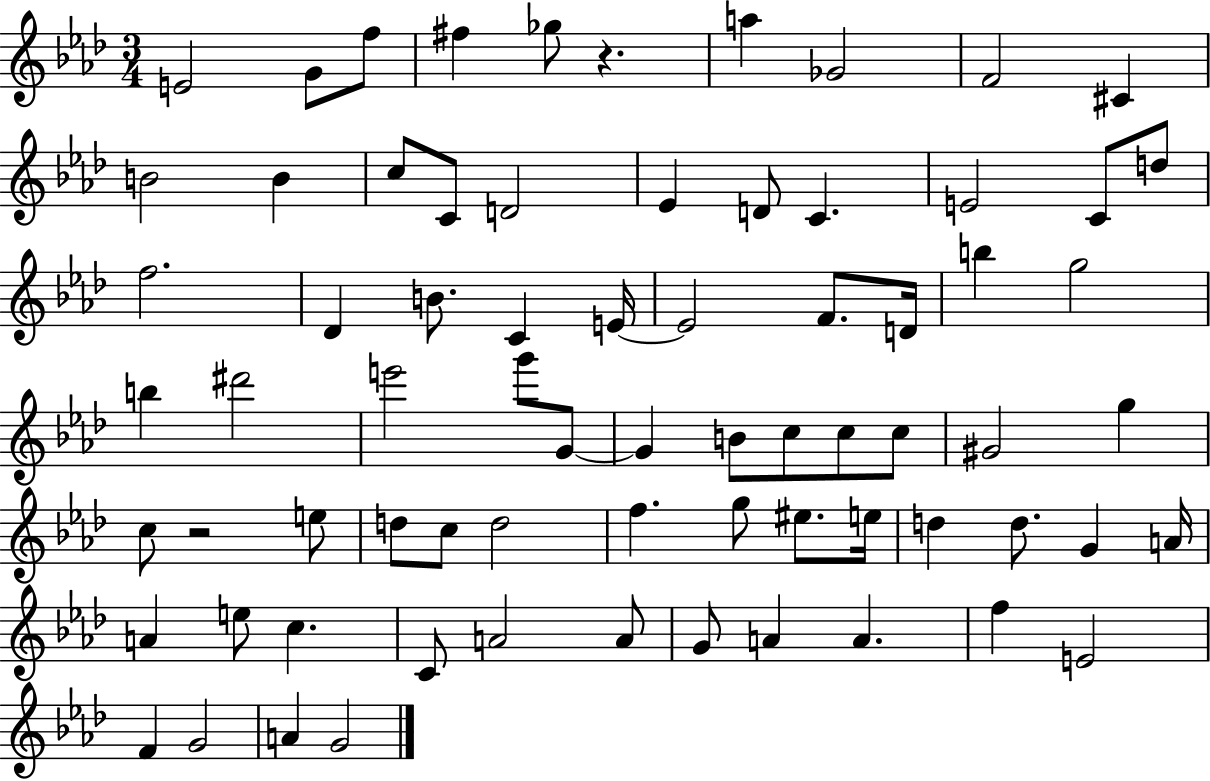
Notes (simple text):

E4/h G4/e F5/e F#5/q Gb5/e R/q. A5/q Gb4/h F4/h C#4/q B4/h B4/q C5/e C4/e D4/h Eb4/q D4/e C4/q. E4/h C4/e D5/e F5/h. Db4/q B4/e. C4/q E4/s E4/h F4/e. D4/s B5/q G5/h B5/q D#6/h E6/h G6/e G4/e G4/q B4/e C5/e C5/e C5/e G#4/h G5/q C5/e R/h E5/e D5/e C5/e D5/h F5/q. G5/e E#5/e. E5/s D5/q D5/e. G4/q A4/s A4/q E5/e C5/q. C4/e A4/h A4/e G4/e A4/q A4/q. F5/q E4/h F4/q G4/h A4/q G4/h